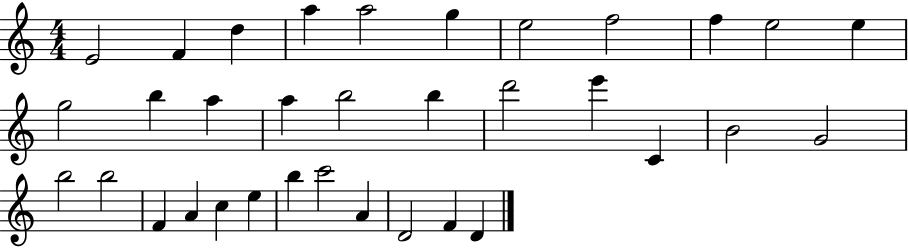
E4/h F4/q D5/q A5/q A5/h G5/q E5/h F5/h F5/q E5/h E5/q G5/h B5/q A5/q A5/q B5/h B5/q D6/h E6/q C4/q B4/h G4/h B5/h B5/h F4/q A4/q C5/q E5/q B5/q C6/h A4/q D4/h F4/q D4/q